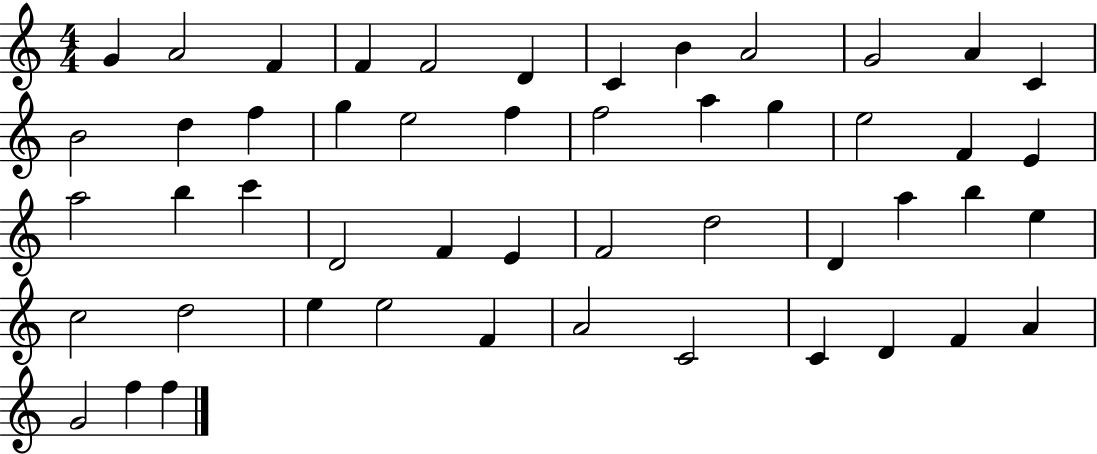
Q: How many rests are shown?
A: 0